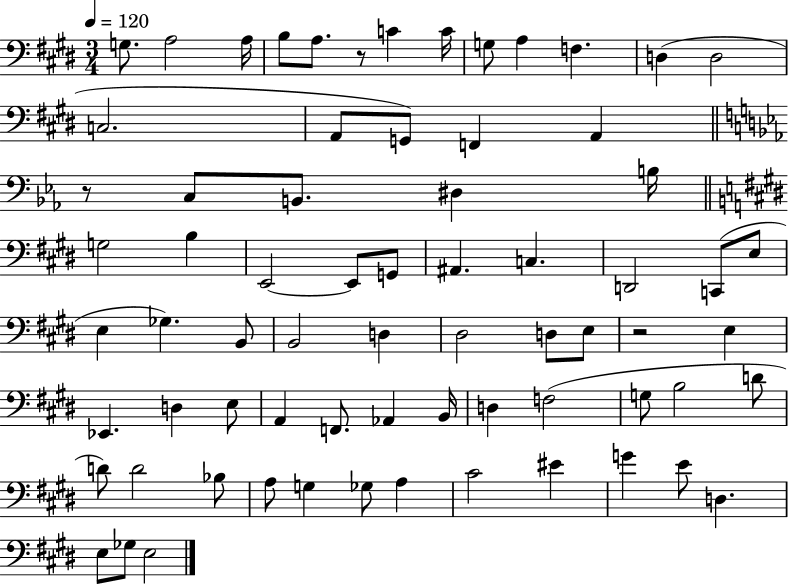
X:1
T:
M:3/4
L:1/8
Q:1/4=120
K:E clef=bass
=G,3/2 A,4 A,/2 | B, A,3/2 z =C2 =C/2 | =G, A,2 =F,3 | (=D,2 =D,4 |
=C,6 | A,, =G,,) =F,,2 A,,2 ||
K:Eb clef=bass
z C, =B,,3/2 ^D,2 =B,/2 ||
K:E clef=bass
=G,4 B,2 | E,,4- E,, =G,, | ^A,,3 =C,3 | =D,,4 (=C,, E, |
E,2 _G,3) B,, | B,,4 =D,2 | D,4 =D, E, | z4 E,2 |
_E,,3 =D,2 =E, | A,,2 =F,,3/2 _A,,2 B,,/2 | =D,2 (=F,4 | =G, B,4 =D |
=D) =D4 _B, | A, =G,2 _G, A,2 | C4 ^E2 | =G2 E =D,3 |
E, _G, E,4 |]